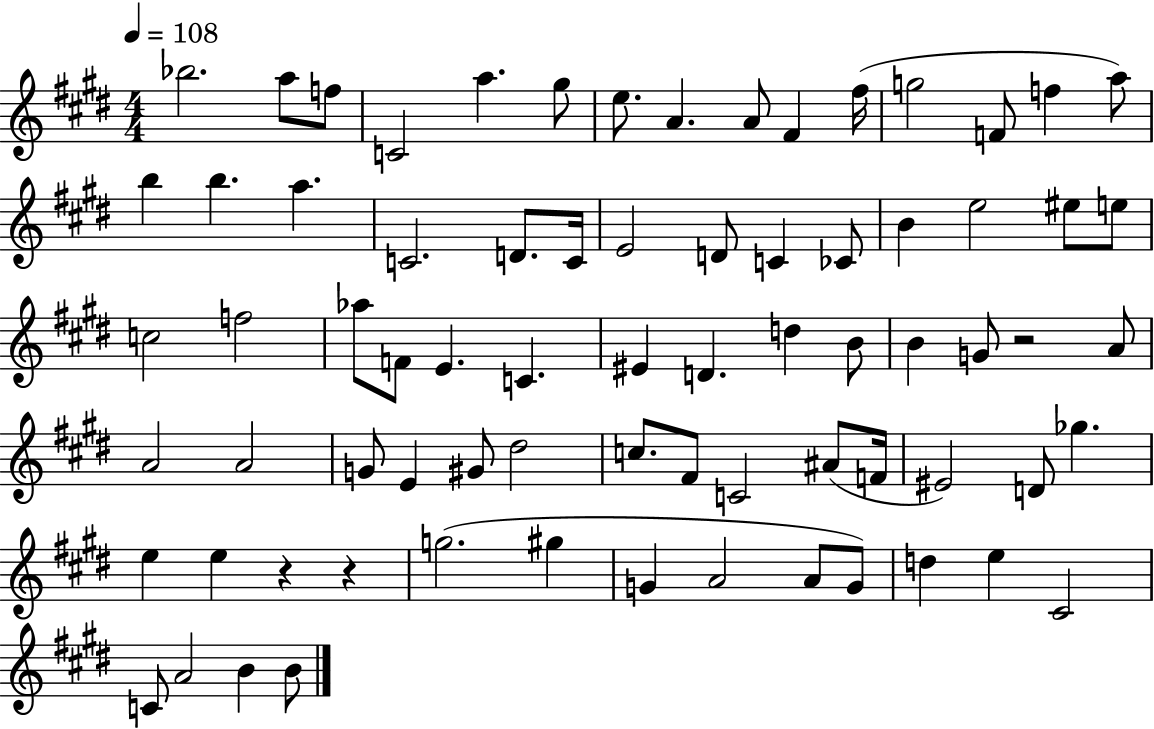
X:1
T:
M:4/4
L:1/8
Q:1/4=108
K:E
_b6 a =f | =C4 a3 g | e3/2 A3 A F2 (f/2 | =g4 =F =f2 a) |
b2 b3 a3 | =C6 =D3/2 =C/2 | E4 =D =C2 _C | B2 e4 ^e =e |
=c4 =f4 | _a =F E3 =C3 | ^E2 =D3 =d2 B | B2 =G z4 A |
A4 A4 | =G E2 ^G d4 | =c3/2 F =C4 (^A =F/2 | ^E4) =D _g3 |
e2 e2 z2 z2 | (=g6 ^g2 | =G2 A4 A =G) | =d2 e2 C4 |
=C A4 B2 B |]